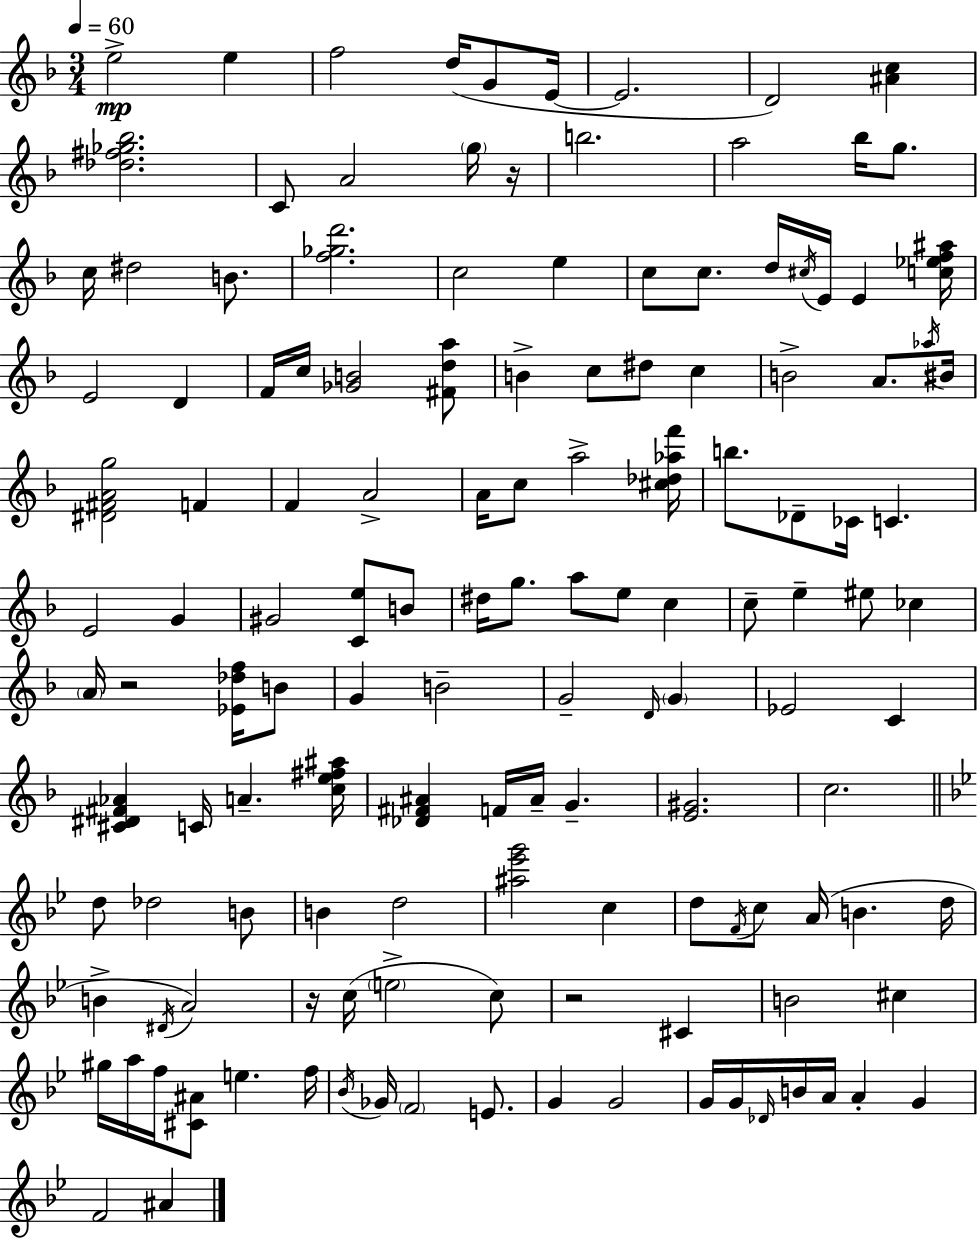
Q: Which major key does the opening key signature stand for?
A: F major